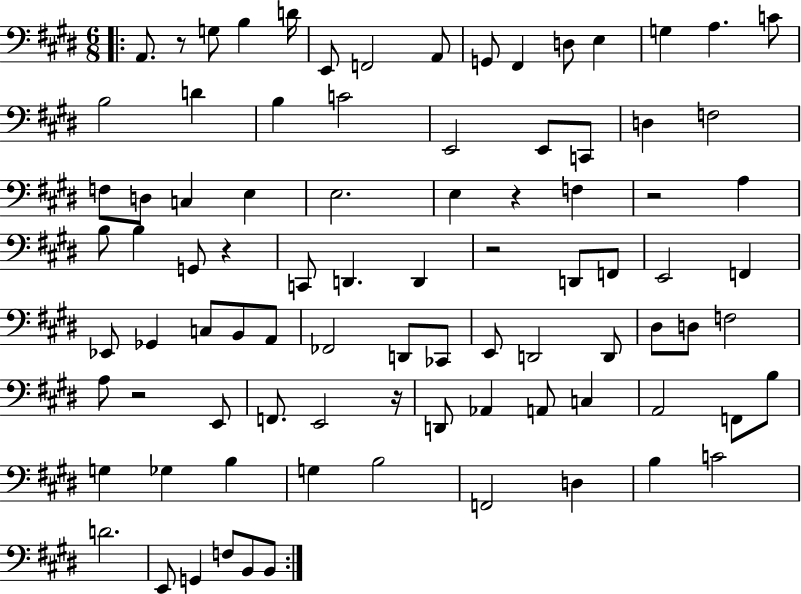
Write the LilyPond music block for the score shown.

{
  \clef bass
  \numericTimeSignature
  \time 6/8
  \key e \major
  \repeat volta 2 { \bar ".|:" a,8. r8 g8 b4 d'16 | e,8 f,2 a,8 | g,8 fis,4 d8 e4 | g4 a4. c'8 | \break b2 d'4 | b4 c'2 | e,2 e,8 c,8 | d4 f2 | \break f8 d8 c4 e4 | e2. | e4 r4 f4 | r2 a4 | \break b8 b4 g,8 r4 | c,8 d,4. d,4 | r2 d,8 f,8 | e,2 f,4 | \break ees,8 ges,4 c8 b,8 a,8 | fes,2 d,8 ces,8 | e,8 d,2 d,8 | dis8 d8 f2 | \break a8 r2 e,8 | f,8. e,2 r16 | d,8 aes,4 a,8 c4 | a,2 f,8 b8 | \break g4 ges4 b4 | g4 b2 | f,2 d4 | b4 c'2 | \break d'2. | e,8 g,4 f8 b,8 b,8 | }
}